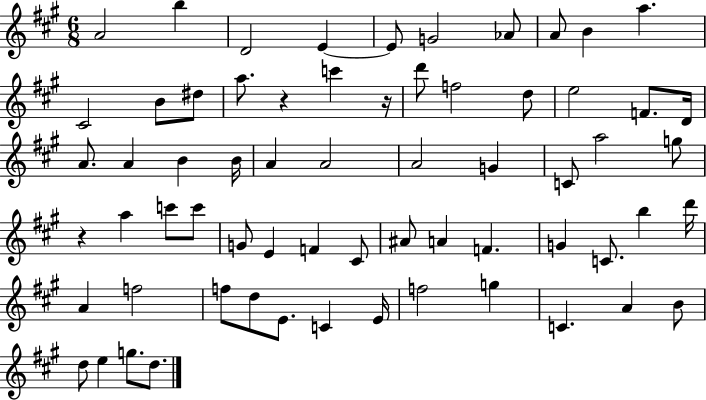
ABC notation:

X:1
T:
M:6/8
L:1/8
K:A
A4 b2 | D4 E2- | E =G4 _A | A B2 a3 |
C4 B ^d | a3/2 z2 =c'2 z/2 | d' =f4 d | e4 =F3/2 D/2 |
A3/2 A2 B2 B/2 | A2 A4 | A4 =G2 | =C a4 =g |
z2 a2 =c' =c' | =G E2 =F2 C | ^A =A2 =F3 | =G2 =C3/2 b2 d'/2 |
A2 =f4 | =f d E3/2 =C2 E/2 | =f4 =g2 | =C3 A2 B |
d e2 =g3/2 d3/2 |]